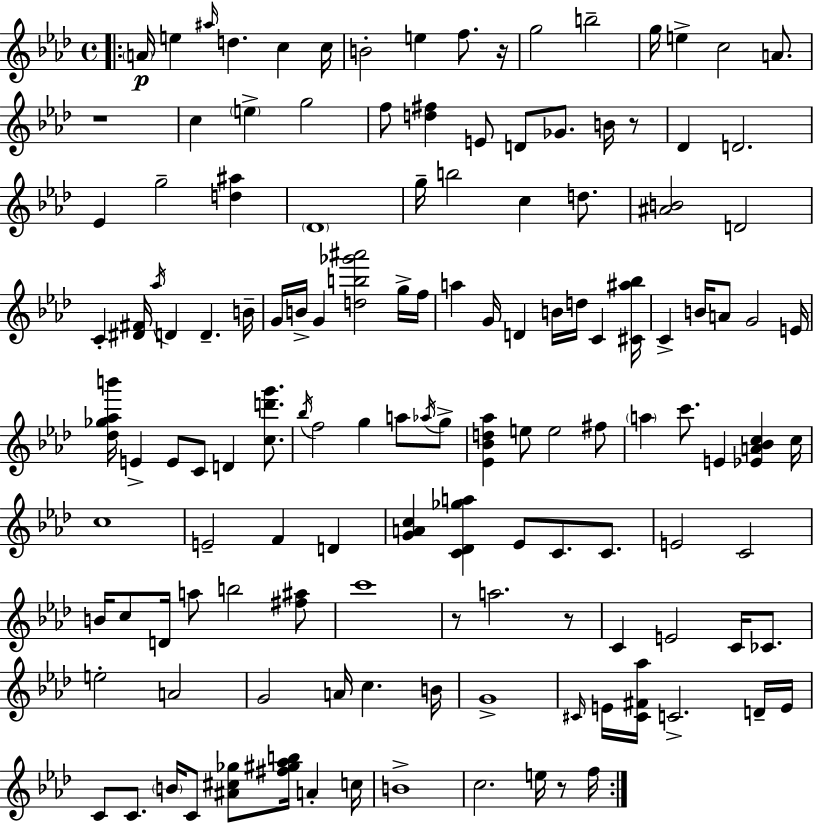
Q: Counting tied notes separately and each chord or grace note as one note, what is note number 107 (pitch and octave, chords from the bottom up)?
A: G4